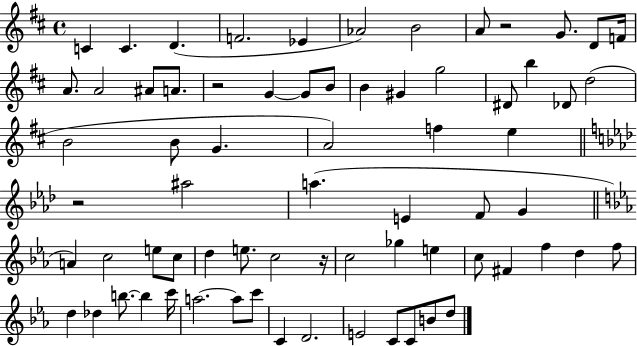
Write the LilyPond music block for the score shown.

{
  \clef treble
  \time 4/4
  \defaultTimeSignature
  \key d \major
  c'4 c'4. d'4.( | f'2. ees'4 | aes'2) b'2 | a'8 r2 g'8. d'8 f'16 | \break a'8. a'2 ais'8 a'8. | r2 g'4~ g'8 b'8 | b'4 gis'4 g''2 | dis'8 b''4 des'8 d''2( | \break b'2 b'8 g'4. | a'2) f''4 e''4 | \bar "||" \break \key f \minor r2 ais''2 | a''4.( e'4 f'8 g'4 | \bar "||" \break \key ees \major a'4) c''2 e''8 c''8 | d''4 e''8. c''2 r16 | c''2 ges''4 e''4 | c''8 fis'4 f''4 d''4 f''8 | \break d''4 des''4 b''8.~ b''4 c'''16 | a''2.~ a''8 c'''8 | c'4 d'2. | e'2 c'8 c'8 b'8 d''8 | \break \bar "|."
}